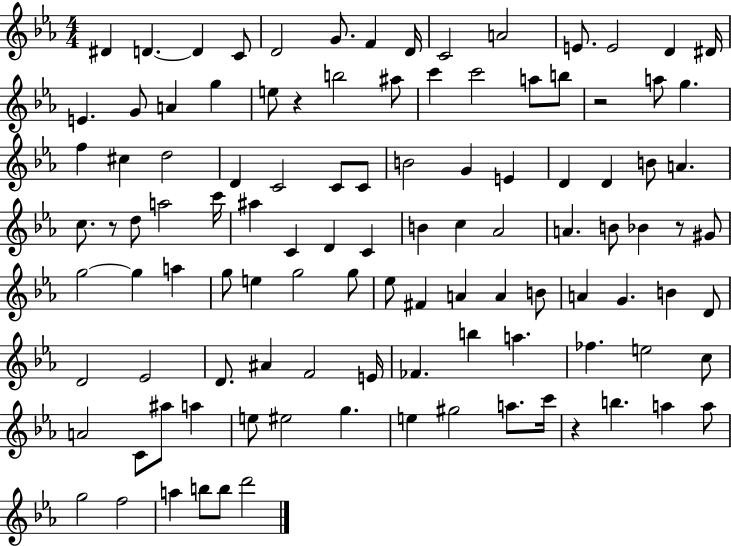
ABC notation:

X:1
T:
M:4/4
L:1/8
K:Eb
^D2 =D3- =D2 C | D4 G3/2 F2 D/2 | C4 =A4 | =E3/2 =E4 D2 ^D/2 |
=E3 G =A2 g2 | =e z2 =b4 ^a | c'2 c'4 =a =b | z4 =a g3 |
f2 ^c2 d4 | D2 C4 C C | =B4 G2 =E2 | D2 D2 =B =A3 |
c3/2 z d =a4 c'/2 | ^a2 C2 D2 C2 | =B2 c2 A4 | =A3 =B _B2 z ^G |
g4- g2 =a2 | g =e2 g4 g | e ^F2 =A2 =A2 =B | =A2 G3 =B2 D |
D4 E4 | D3/2 ^A2 F4 =E/2 | _F3 =b2 =a3 | _f3 =e4 c |
=A4 C ^a =a2 | =e ^e4 g3 | =e2 ^g4 =a3/2 c'/2 | z2 =b3 =a2 =a |
g4 f4 | =a2 =b =b d'4 |]